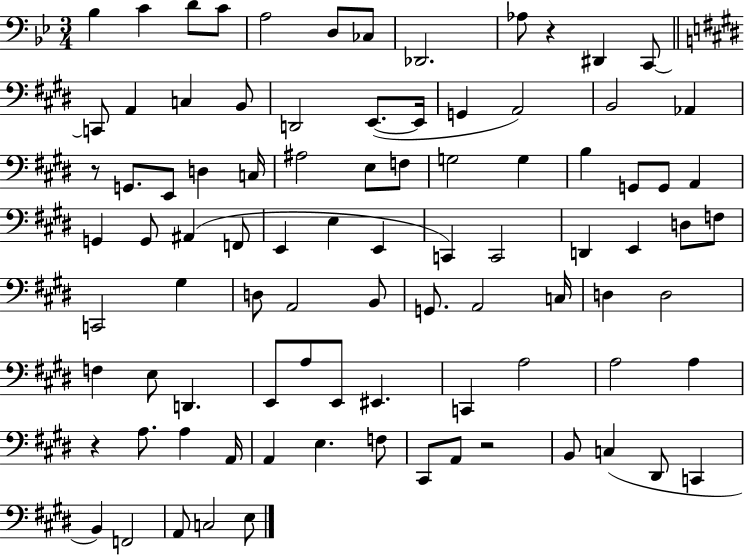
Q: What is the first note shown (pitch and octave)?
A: Bb3